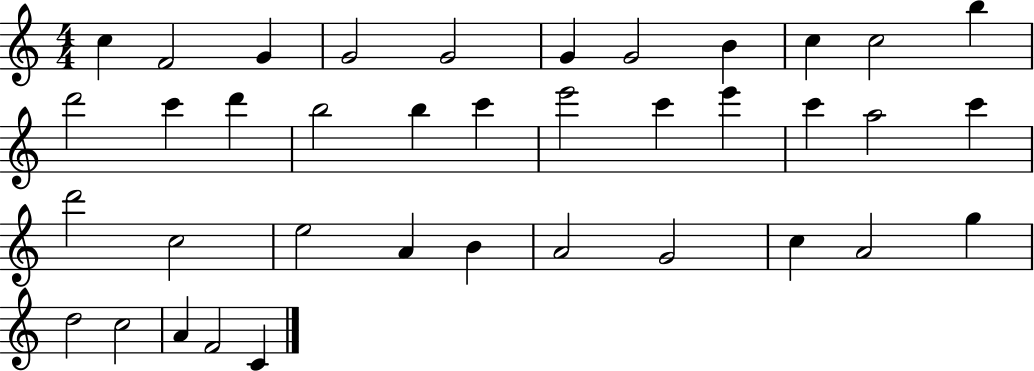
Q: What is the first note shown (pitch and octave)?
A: C5